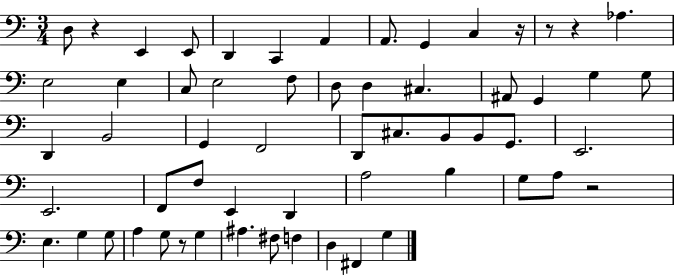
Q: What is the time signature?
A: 3/4